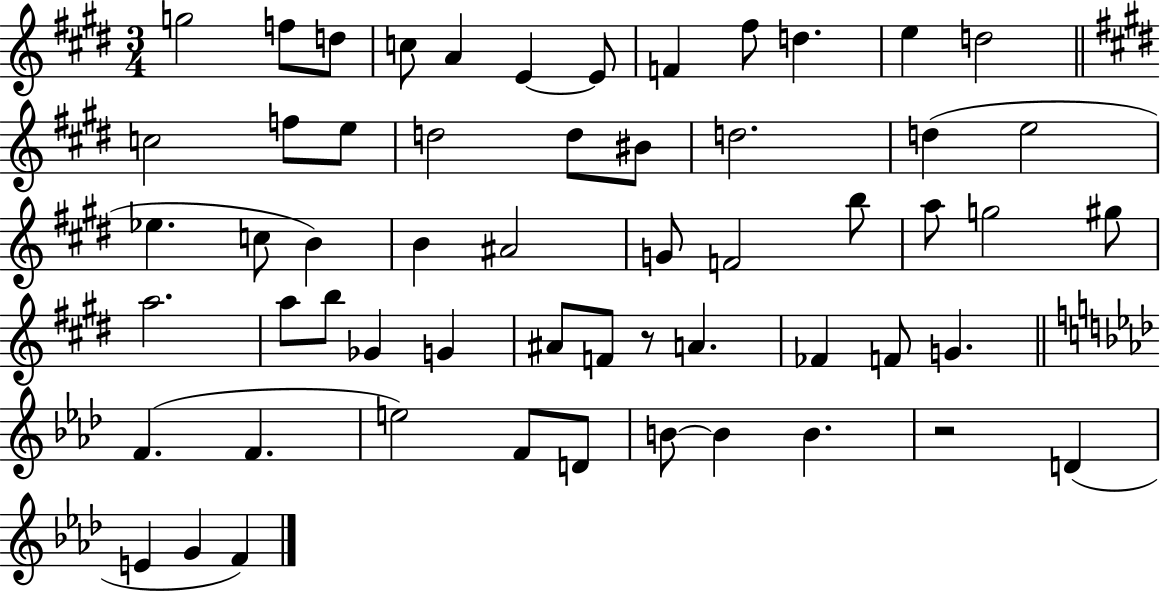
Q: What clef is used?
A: treble